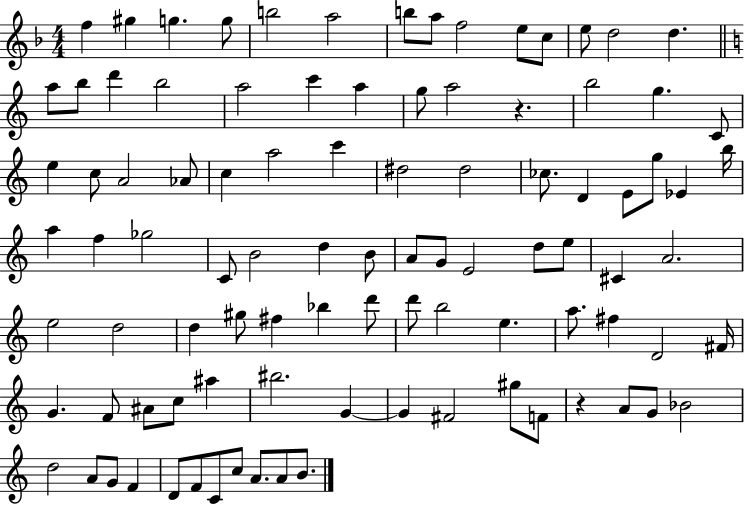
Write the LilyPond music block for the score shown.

{
  \clef treble
  \numericTimeSignature
  \time 4/4
  \key f \major
  f''4 gis''4 g''4. g''8 | b''2 a''2 | b''8 a''8 f''2 e''8 c''8 | e''8 d''2 d''4. | \break \bar "||" \break \key a \minor a''8 b''8 d'''4 b''2 | a''2 c'''4 a''4 | g''8 a''2 r4. | b''2 g''4. c'8 | \break e''4 c''8 a'2 aes'8 | c''4 a''2 c'''4 | dis''2 dis''2 | ces''8. d'4 e'8 g''8 ees'4 b''16 | \break a''4 f''4 ges''2 | c'8 b'2 d''4 b'8 | a'8 g'8 e'2 d''8 e''8 | cis'4 a'2. | \break e''2 d''2 | d''4 gis''8 fis''4 bes''4 d'''8 | d'''8 b''2 e''4. | a''8. fis''4 d'2 fis'16 | \break g'4. f'8 ais'8 c''8 ais''4 | bis''2. g'4~ | g'4 fis'2 gis''8 f'8 | r4 a'8 g'8 bes'2 | \break d''2 a'8 g'8 f'4 | d'8 f'8 c'8 c''8 a'8. a'8 b'8. | \bar "|."
}